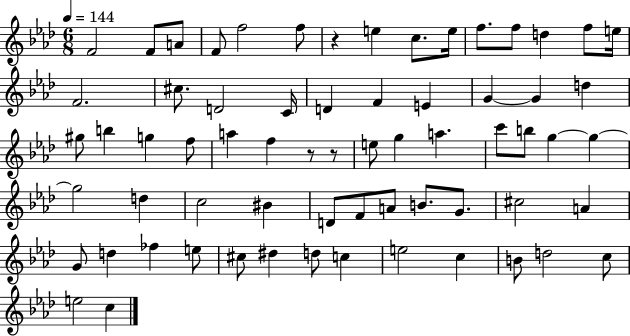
X:1
T:
M:6/8
L:1/8
Q:1/4=144
K:Ab
F4 F =A | F f4 f | z2 =e2 c3/2 =e/2 | f3/2 f =d2 f =e/2 |
F6 | ^c3/2 =D4 =C/2 | =D2 F2 =E2 | G2- G2 =d2 |
^g =b2 =g2 f | =a2 f2 z z | =e g2 =a3 | c' =b g2- g2- |
g4 =d2 | c4 ^B2 | =D F =A =B3/2 G3/2 | ^c4 =A2 |
G =d2 _f2 =e | ^c ^d2 =d =c2 | =e4 c2 | =B =d4 c |
=e4 c2 |]